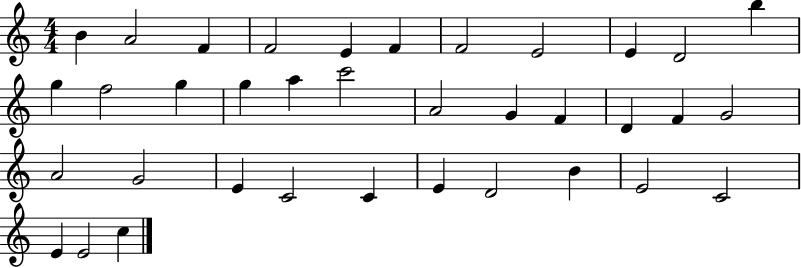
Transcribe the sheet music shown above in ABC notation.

X:1
T:
M:4/4
L:1/8
K:C
B2 A4 F2 | F4 E2 F2 | F4 E4 | E2 D4 b2 |
g2 f4 g2 | g2 a2 c'4 | A4 G2 F2 | D2 F2 G4 |
A4 G4 | E2 C4 C2 | E2 D4 B2 | E4 C4 |
E2 E4 c2 |]